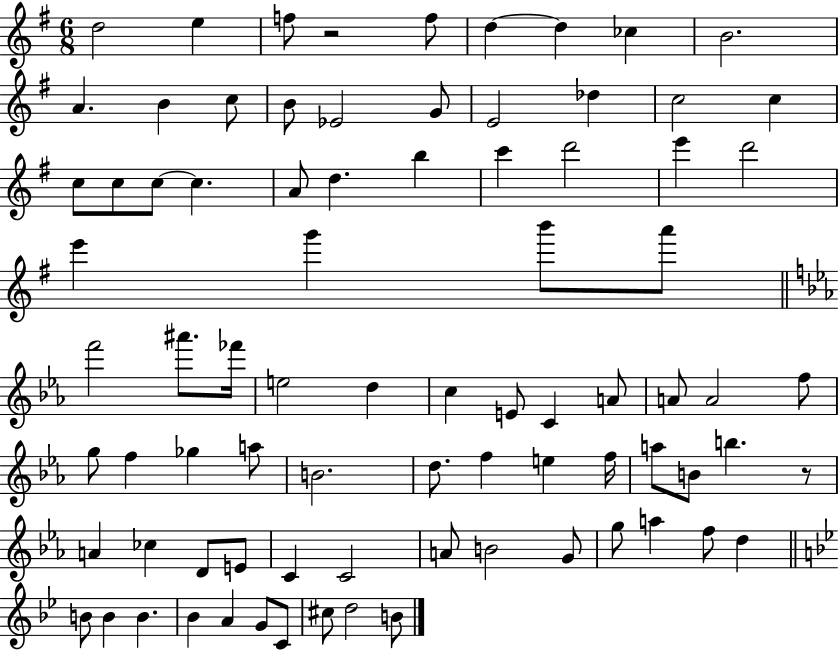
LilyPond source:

{
  \clef treble
  \numericTimeSignature
  \time 6/8
  \key g \major
  d''2 e''4 | f''8 r2 f''8 | d''4~ d''4 ces''4 | b'2. | \break a'4. b'4 c''8 | b'8 ees'2 g'8 | e'2 des''4 | c''2 c''4 | \break c''8 c''8 c''8~ c''4. | a'8 d''4. b''4 | c'''4 d'''2 | e'''4 d'''2 | \break e'''4 g'''4 b'''8 a'''8 | \bar "||" \break \key ees \major f'''2 ais'''8. fes'''16 | e''2 d''4 | c''4 e'8 c'4 a'8 | a'8 a'2 f''8 | \break g''8 f''4 ges''4 a''8 | b'2. | d''8. f''4 e''4 f''16 | a''8 b'8 b''4. r8 | \break a'4 ces''4 d'8 e'8 | c'4 c'2 | a'8 b'2 g'8 | g''8 a''4 f''8 d''4 | \break \bar "||" \break \key bes \major b'8 b'4 b'4. | bes'4 a'4 g'8 c'8 | cis''8 d''2 b'8 | \bar "|."
}